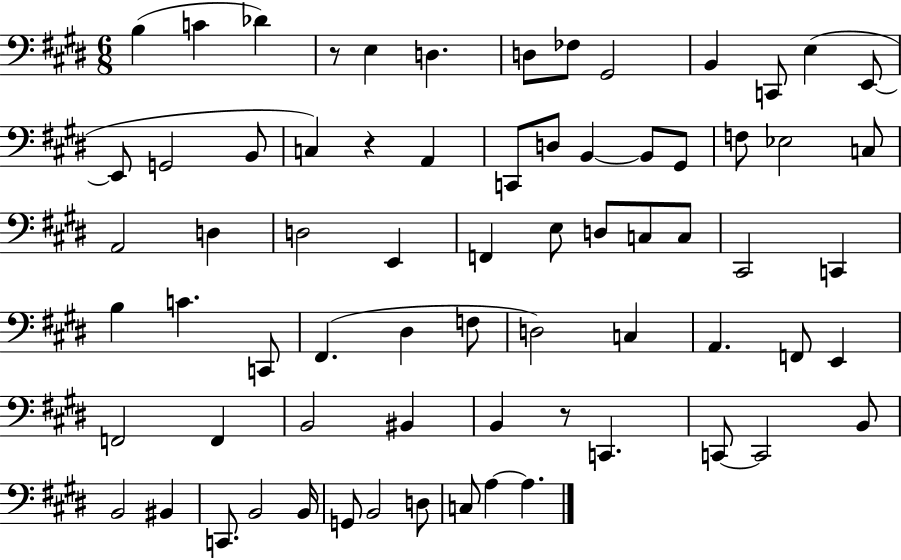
{
  \clef bass
  \numericTimeSignature
  \time 6/8
  \key e \major
  b4( c'4 des'4) | r8 e4 d4. | d8 fes8 gis,2 | b,4 c,8 e4( e,8~ | \break e,8 g,2 b,8 | c4) r4 a,4 | c,8 d8 b,4~ b,8 gis,8 | f8 ees2 c8 | \break a,2 d4 | d2 e,4 | f,4 e8 d8 c8 c8 | cis,2 c,4 | \break b4 c'4. c,8 | fis,4.( dis4 f8 | d2) c4 | a,4. f,8 e,4 | \break f,2 f,4 | b,2 bis,4 | b,4 r8 c,4. | c,8~ c,2 b,8 | \break b,2 bis,4 | c,8. b,2 b,16 | g,8 b,2 d8 | c8 a4~ a4. | \break \bar "|."
}